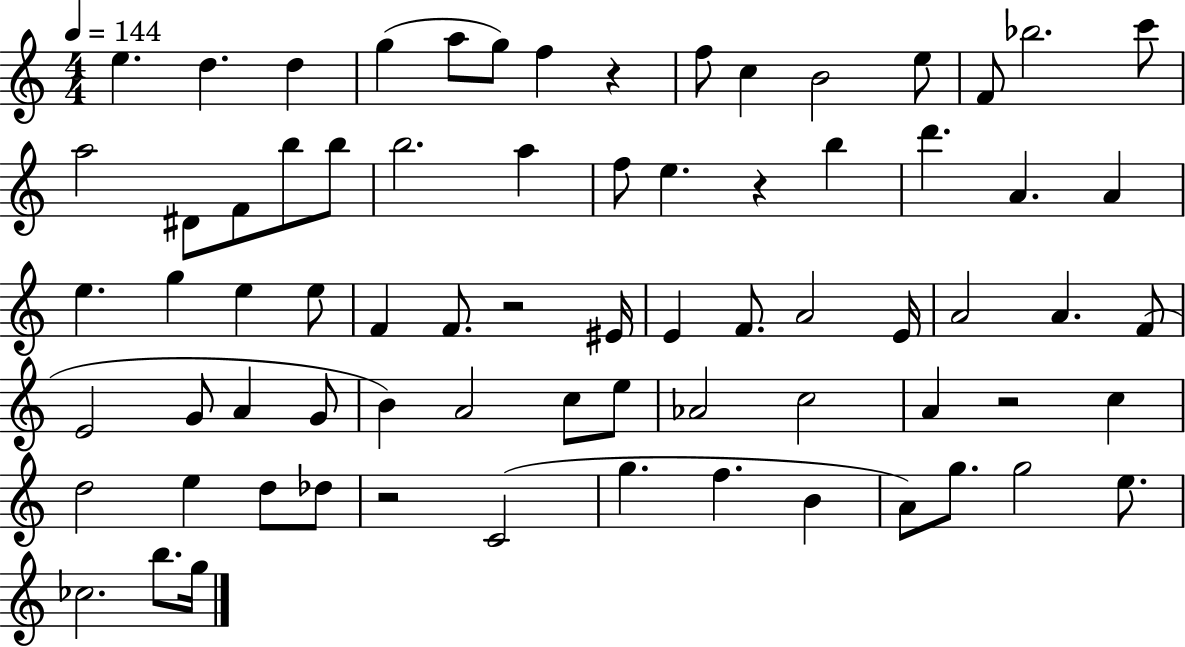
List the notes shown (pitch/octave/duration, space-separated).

E5/q. D5/q. D5/q G5/q A5/e G5/e F5/q R/q F5/e C5/q B4/h E5/e F4/e Bb5/h. C6/e A5/h D#4/e F4/e B5/e B5/e B5/h. A5/q F5/e E5/q. R/q B5/q D6/q. A4/q. A4/q E5/q. G5/q E5/q E5/e F4/q F4/e. R/h E#4/s E4/q F4/e. A4/h E4/s A4/h A4/q. F4/e E4/h G4/e A4/q G4/e B4/q A4/h C5/e E5/e Ab4/h C5/h A4/q R/h C5/q D5/h E5/q D5/e Db5/e R/h C4/h G5/q. F5/q. B4/q A4/e G5/e. G5/h E5/e. Cb5/h. B5/e. G5/s